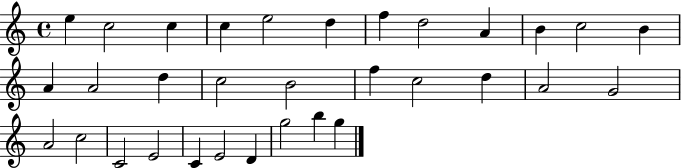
E5/q C5/h C5/q C5/q E5/h D5/q F5/q D5/h A4/q B4/q C5/h B4/q A4/q A4/h D5/q C5/h B4/h F5/q C5/h D5/q A4/h G4/h A4/h C5/h C4/h E4/h C4/q E4/h D4/q G5/h B5/q G5/q